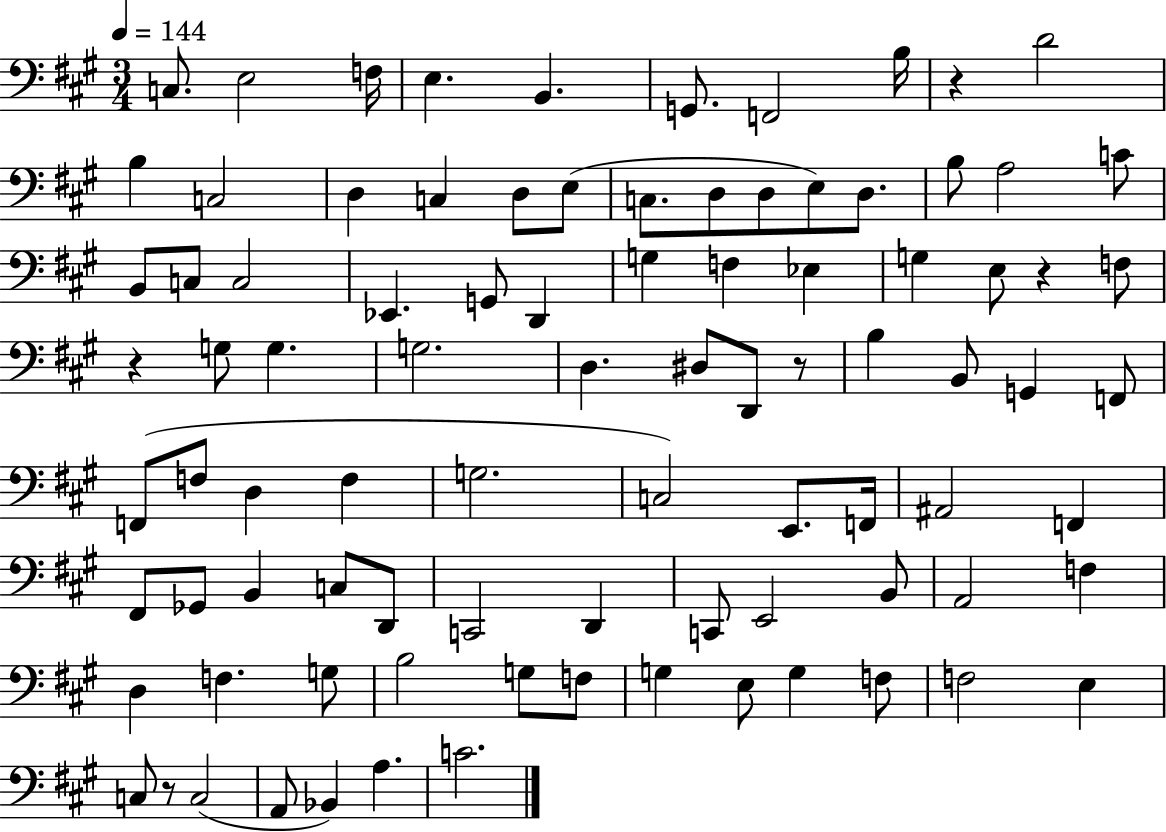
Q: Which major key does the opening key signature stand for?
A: A major